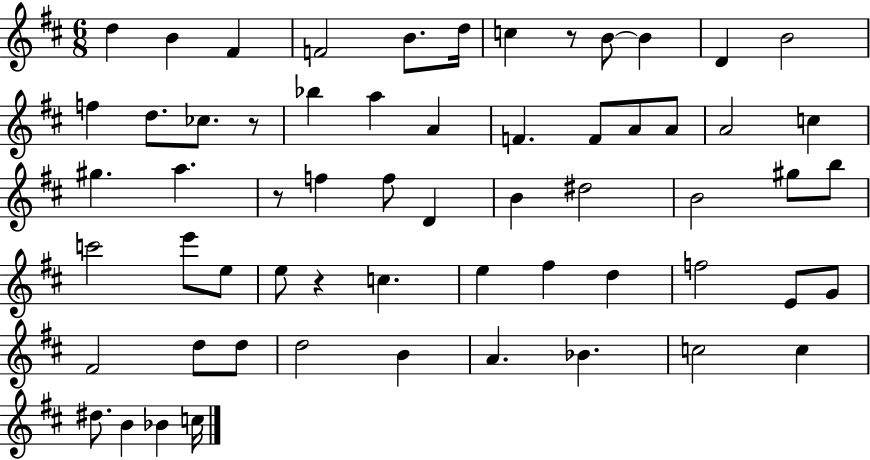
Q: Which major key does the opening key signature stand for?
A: D major